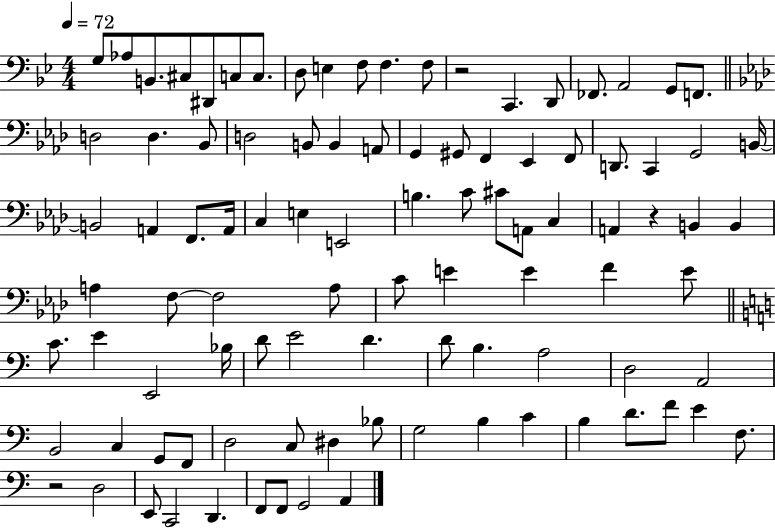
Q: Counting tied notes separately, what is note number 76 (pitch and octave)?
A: C3